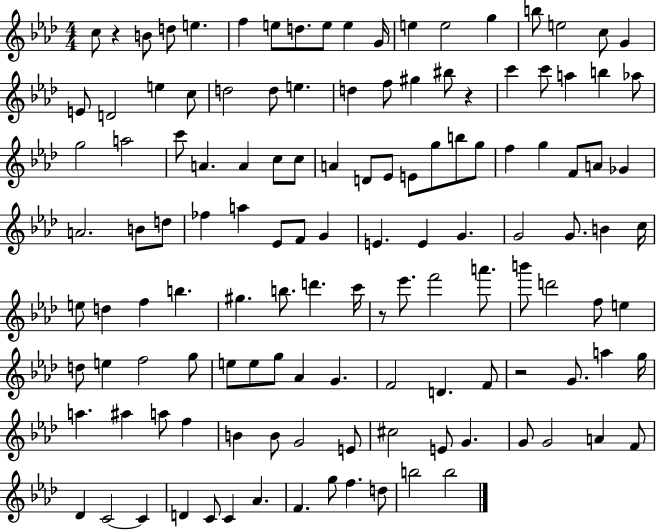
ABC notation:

X:1
T:
M:4/4
L:1/8
K:Ab
c z2 =B =d =e3 | f2 =e =d3/2 =e =e2 G/2 | =e2 =e4 g2 | =b =e4 c G2 |
=E =D4 =e2 c | =d4 =d =e3 | =d2 f ^g2 ^b z2 | c'2 c' =a2 =b2 _a |
g4 =a4 | c' =A3 =A2 c c | =A2 =D E =E g =b g | f2 g2 F =A _G2 |
=A6 =B =d | _f2 =a2 E =F G2 | =E3 =E2 G3 | G4 G3/2 =B2 c/2 |
=e =d2 f2 =b3 | ^g3 =b3/2 =d'3 c'/2 | z e'3/2 f'4 =a'3/2 | =b' =d'4 f =e2 |
=d =e2 f4 g | =e =e g A2 G3 | F4 =D3 F | z4 G3/2 =a2 g/2 |
=a3 ^a2 =a f2 | =B2 =B G4 =E | ^c4 =E G3 | G G4 =A2 F |
D2 C4- C2 | =D2 C C2 A3 | F3 g f3 =d | =b4 =b4 |]